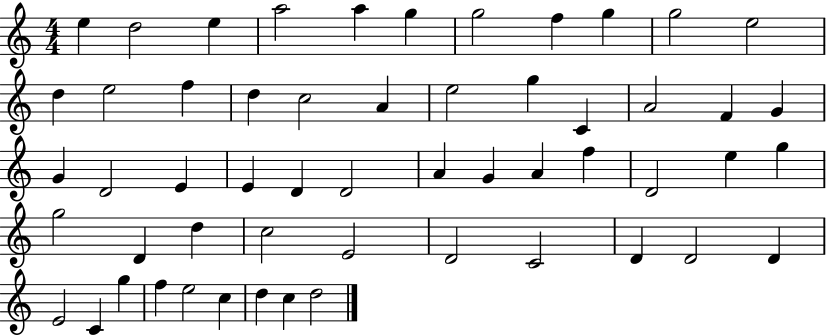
{
  \clef treble
  \numericTimeSignature
  \time 4/4
  \key c \major
  e''4 d''2 e''4 | a''2 a''4 g''4 | g''2 f''4 g''4 | g''2 e''2 | \break d''4 e''2 f''4 | d''4 c''2 a'4 | e''2 g''4 c'4 | a'2 f'4 g'4 | \break g'4 d'2 e'4 | e'4 d'4 d'2 | a'4 g'4 a'4 f''4 | d'2 e''4 g''4 | \break g''2 d'4 d''4 | c''2 e'2 | d'2 c'2 | d'4 d'2 d'4 | \break e'2 c'4 g''4 | f''4 e''2 c''4 | d''4 c''4 d''2 | \bar "|."
}